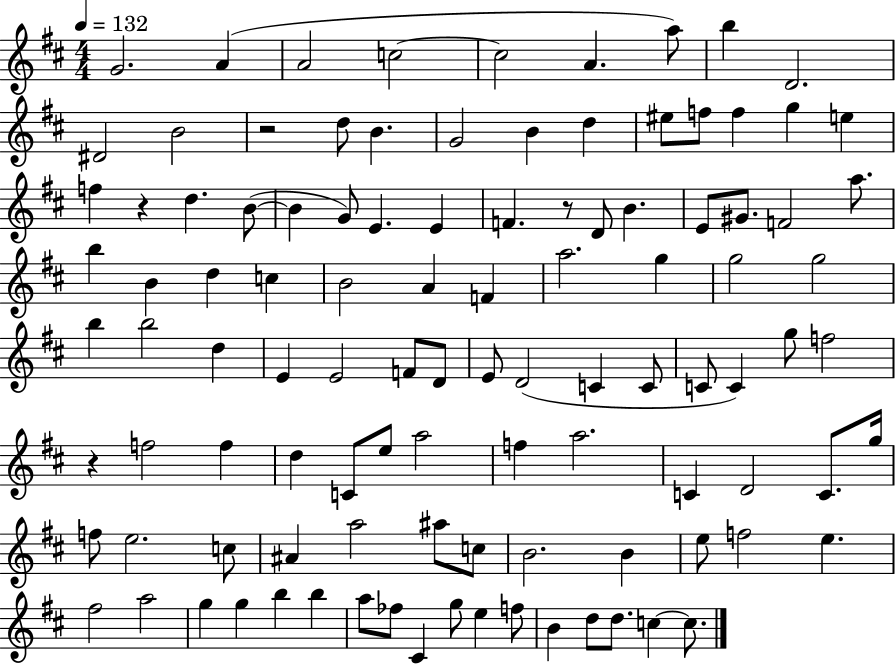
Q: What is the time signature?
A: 4/4